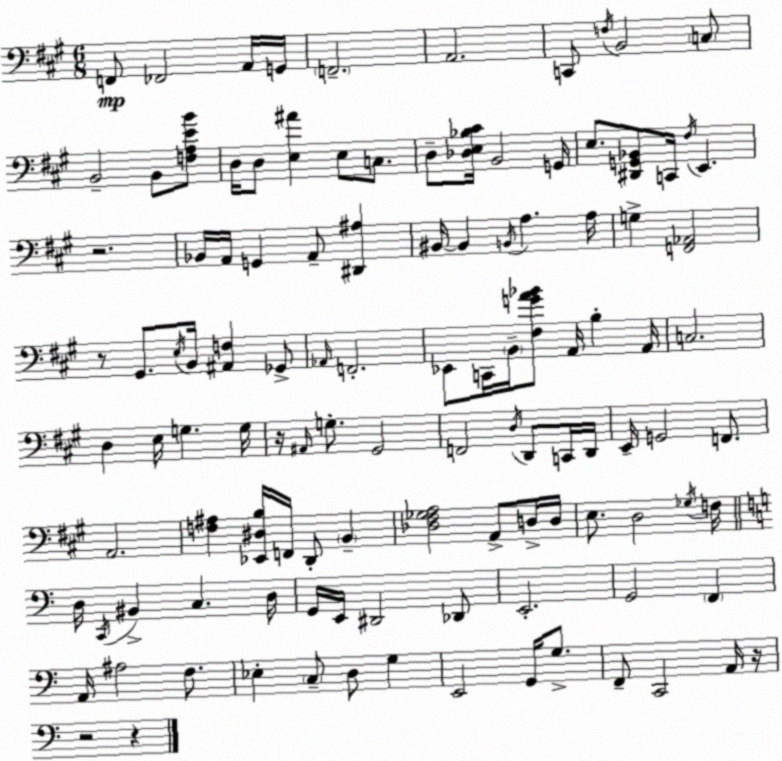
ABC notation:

X:1
T:
M:6/8
L:1/8
K:A clef=bass
!mp!=F,, _F,,4 A,,/2 =G,,/2 | !tenuto!=F,,6 | A,,6 | =C,, {/=F,/2} B,,4 =C, |
!tenuto!B,,4 B,, [=F,A,EB] | D,/2 D, [E,^A]2 E, =C,3/2 | !tenuto!D, [_D,E,_B,C]/2 =B,,4 =G,,/2 | E,3/2 [^D,,=G,,_B,,] =C,,/2 {/F,/2} E,,3 |
z6 | _B,,/2 A,,/2 =G,,2 !tenuto!A,, [^D,,^A,]2 | ^B,,/2- ^B,,2 {/=B,,/2} A,3 A,/2 | !accent!=G,2 [=F,,_A,,]4 |
z G,,3/2 {/E,/2} B,,/2 [^A,,=F,]2 !accent!_G,, | {_A,,/2} .=F,,6 | _E,, =C,,/2 !tenuto!B,,/2 [F,=GA_B] A,,/2 .=B,2 A,,/2 | =C,6 |
D,2 E,/2 =G,3 =G,/2 | z/2 {^A,,/2} .=G,3/2 ^G,,4 | =F,,4 {/D,/2} D,, =C,,/2 D,,/2 | !tenuto!E,,/2 =G,,4 =F,,3/2 |
A,,6 | [=F,^A,]2 [_E,,^D,B,]/2 =F,,/2 .=D,, !tenuto!B,,2 | [_D,F,_G,A,]4 !accent!A,, !accent!=D,/2 =D,/2 | E,3/2 D,4 {/_G,/2} =F,/2 ||
K:Am clef=bass
D,/2 {/C,,/2} !accent!^B,,2 C,3 D,/2 | G,,/2 E,,/2 ^D,,4 _D,, | .E,,6 | G,,4 F,,2 |
A,,/2 ^A,4 F,3/2 | ._E,2 !tenuto!C, D, G,2 | E,,4 G,,/2 !accent!G,3/2 | !tenuto!F,, C,,4 A,,/2 z/2 |
z4 z2 |]